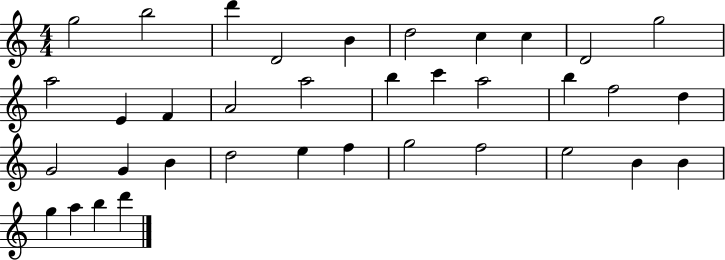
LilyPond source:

{
  \clef treble
  \numericTimeSignature
  \time 4/4
  \key c \major
  g''2 b''2 | d'''4 d'2 b'4 | d''2 c''4 c''4 | d'2 g''2 | \break a''2 e'4 f'4 | a'2 a''2 | b''4 c'''4 a''2 | b''4 f''2 d''4 | \break g'2 g'4 b'4 | d''2 e''4 f''4 | g''2 f''2 | e''2 b'4 b'4 | \break g''4 a''4 b''4 d'''4 | \bar "|."
}